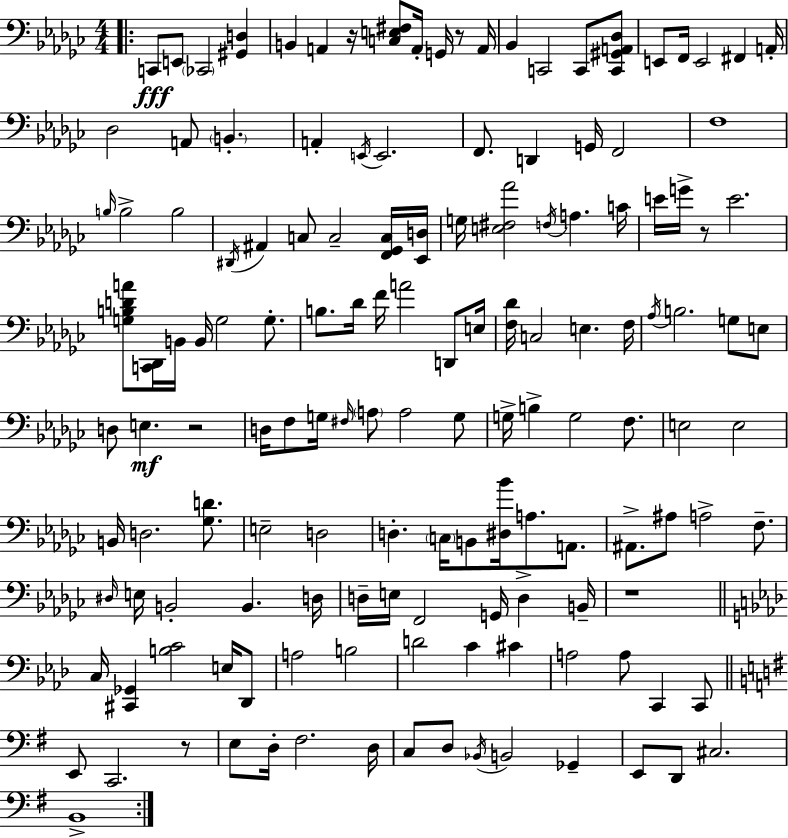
C2/e E2/e Cb2/h [G#2,D3]/q B2/q A2/q R/s [C3,E3,F#3]/e A2/s G2/s R/e A2/s Bb2/q C2/h C2/e [C2,G#2,A2,Db3]/e E2/e F2/s E2/h F#2/q A2/s Db3/h A2/e B2/q. A2/q {E2/s} E2/h. F2/e. D2/q G2/s F2/h F3/w {B3/s} B3/h B3/h {D#2/s} A#2/q C3/e C3/h [F2,Gb2,C3]/s [Eb2,D3]/s G3/s [E3,F#3,Ab4]/h {F3/s} A3/q. C4/s E4/s G4/s R/e E4/h. [G3,B3,D4,A4]/e [C2,Db2]/s B2/s B2/s G3/h G3/e. B3/e. Db4/s F4/s A4/h D2/e E3/s [F3,Db4]/s C3/h E3/q. F3/s {Ab3/s} B3/h. G3/e E3/e D3/e E3/q. R/h D3/s F3/e G3/s {F#3/s} A3/e A3/h G3/e G3/s B3/q G3/h F3/e. E3/h E3/h B2/s D3/h. [Gb3,D4]/e. E3/h D3/h D3/q. C3/s B2/e [D#3,Bb4]/s A3/e. A2/e. A#2/e. A#3/e A3/h F3/e. {D#3/s} E3/s B2/h B2/q. D3/s D3/s E3/s F2/h G2/s D3/q B2/s R/w C3/s [C#2,Gb2]/q [B3,C4]/h E3/s Db2/e A3/h B3/h D4/h C4/q C#4/q A3/h A3/e C2/q C2/e E2/e C2/h. R/e E3/e D3/s F#3/h. D3/s C3/e D3/e {Bb2/s} B2/h Gb2/q E2/e D2/e C#3/h. B2/w